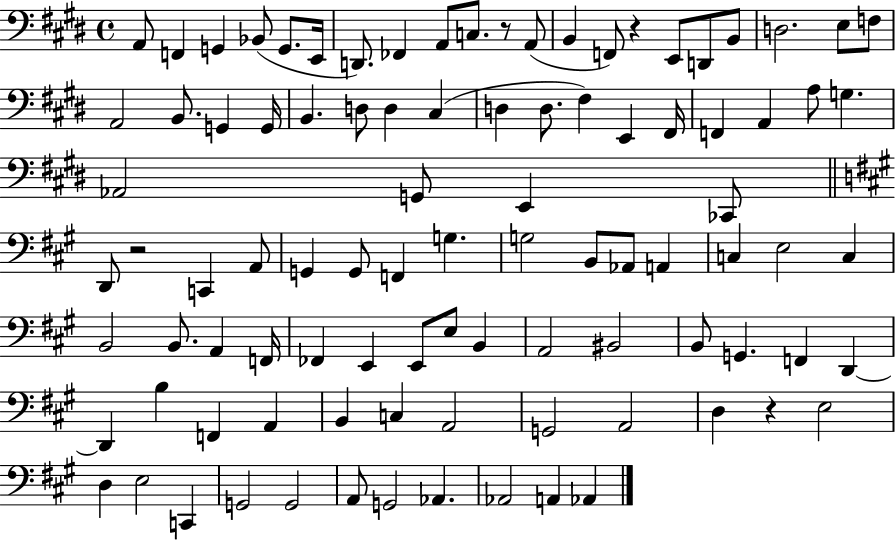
{
  \clef bass
  \time 4/4
  \defaultTimeSignature
  \key e \major
  a,8 f,4 g,4 bes,8( g,8. e,16 | d,8.) fes,4 a,8 c8. r8 a,8( | b,4 f,8) r4 e,8 d,8 b,8 | d2. e8 f8 | \break a,2 b,8. g,4 g,16 | b,4. d8 d4 cis4( | d4 d8. fis4) e,4 fis,16 | f,4 a,4 a8 g4. | \break aes,2 g,8 e,4 ces,8 | \bar "||" \break \key a \major d,8 r2 c,4 a,8 | g,4 g,8 f,4 g4. | g2 b,8 aes,8 a,4 | c4 e2 c4 | \break b,2 b,8. a,4 f,16 | fes,4 e,4 e,8 e8 b,4 | a,2 bis,2 | b,8 g,4. f,4 d,4~ | \break d,4 b4 f,4 a,4 | b,4 c4 a,2 | g,2 a,2 | d4 r4 e2 | \break d4 e2 c,4 | g,2 g,2 | a,8 g,2 aes,4. | aes,2 a,4 aes,4 | \break \bar "|."
}